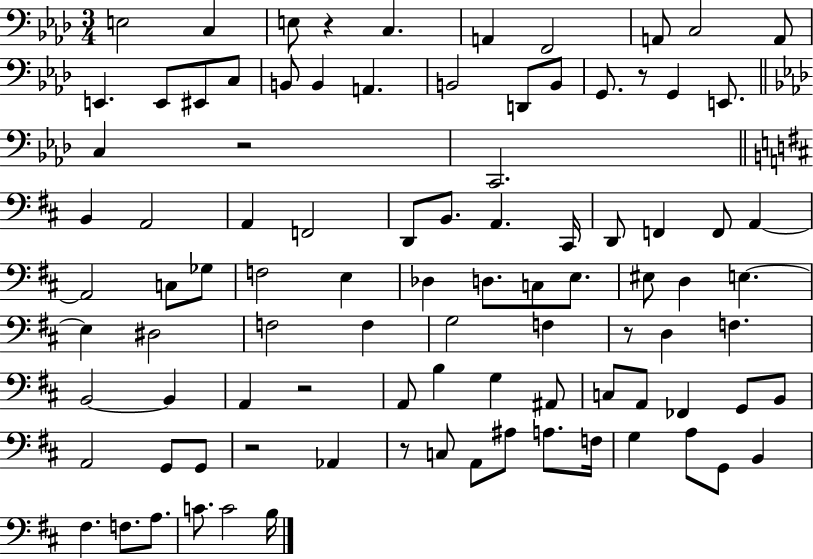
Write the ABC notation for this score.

X:1
T:
M:3/4
L:1/8
K:Ab clef=bass
=E,4 C,2 | =E, z2 C,3 | =A,,2 F,,4 | =A,, C,4 =A,, |
=E,,3 =E,, ^E,, C, | =B,, =B,,2 =A,,3 | =B,,4 =D,, =B,, | G,,3/2 z G,,2 =E,,3/2 ||
K:Ab clef=bass
C,2 z4 | C,,6 ||
K:D clef=bass
B,,2 A,,4 | A,,2 =F,,4 | D,, B,,3/2 A,,3 C,,/2 | D,, =F,,2 =F,, A,,2- |
A,,4 =C, _G, | =F,4 E,2 | _D,2 =D,3/2 =C, E,3/2 | ^E, D,2 =E,3- |
E,2 ^D,4 | =F,4 =F,2 | G,4 =F,2 | z D,2 =F,3 |
B,,4- B,,2 | A,,2 z4 | A,, B,2 G,2 ^A,, | =C, A,, _F,,2 G,, B,, |
A,,4 G,, G,, | z4 _A,,2 | z =C, A,, ^A, =A,3/2 =F,/2 | G,2 A, G,, B,,2 |
F,3 =F,3/2 A,3/2 | =C3/2 =C4 B,/2 |]